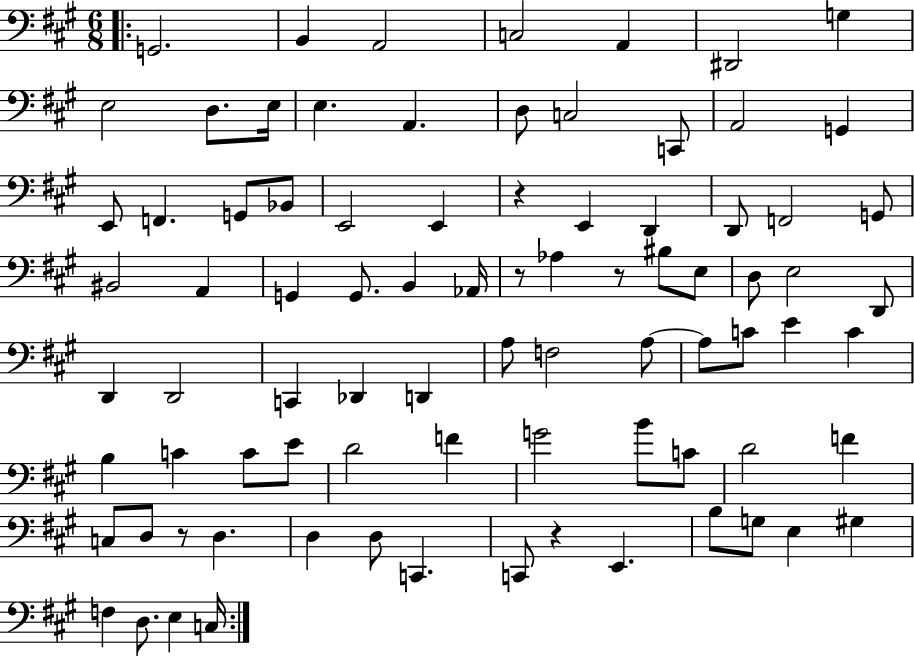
G2/h. B2/q A2/h C3/h A2/q D#2/h G3/q E3/h D3/e. E3/s E3/q. A2/q. D3/e C3/h C2/e A2/h G2/q E2/e F2/q. G2/e Bb2/e E2/h E2/q R/q E2/q D2/q D2/e F2/h G2/e B#2/h A2/q G2/q G2/e. B2/q Ab2/s R/e Ab3/q R/e B#3/e E3/e D3/e E3/h D2/e D2/q D2/h C2/q Db2/q D2/q A3/e F3/h A3/e A3/e C4/e E4/q C4/q B3/q C4/q C4/e E4/e D4/h F4/q G4/h B4/e C4/e D4/h F4/q C3/e D3/e R/e D3/q. D3/q D3/e C2/q. C2/e R/q E2/q. B3/e G3/e E3/q G#3/q F3/q D3/e. E3/q C3/s